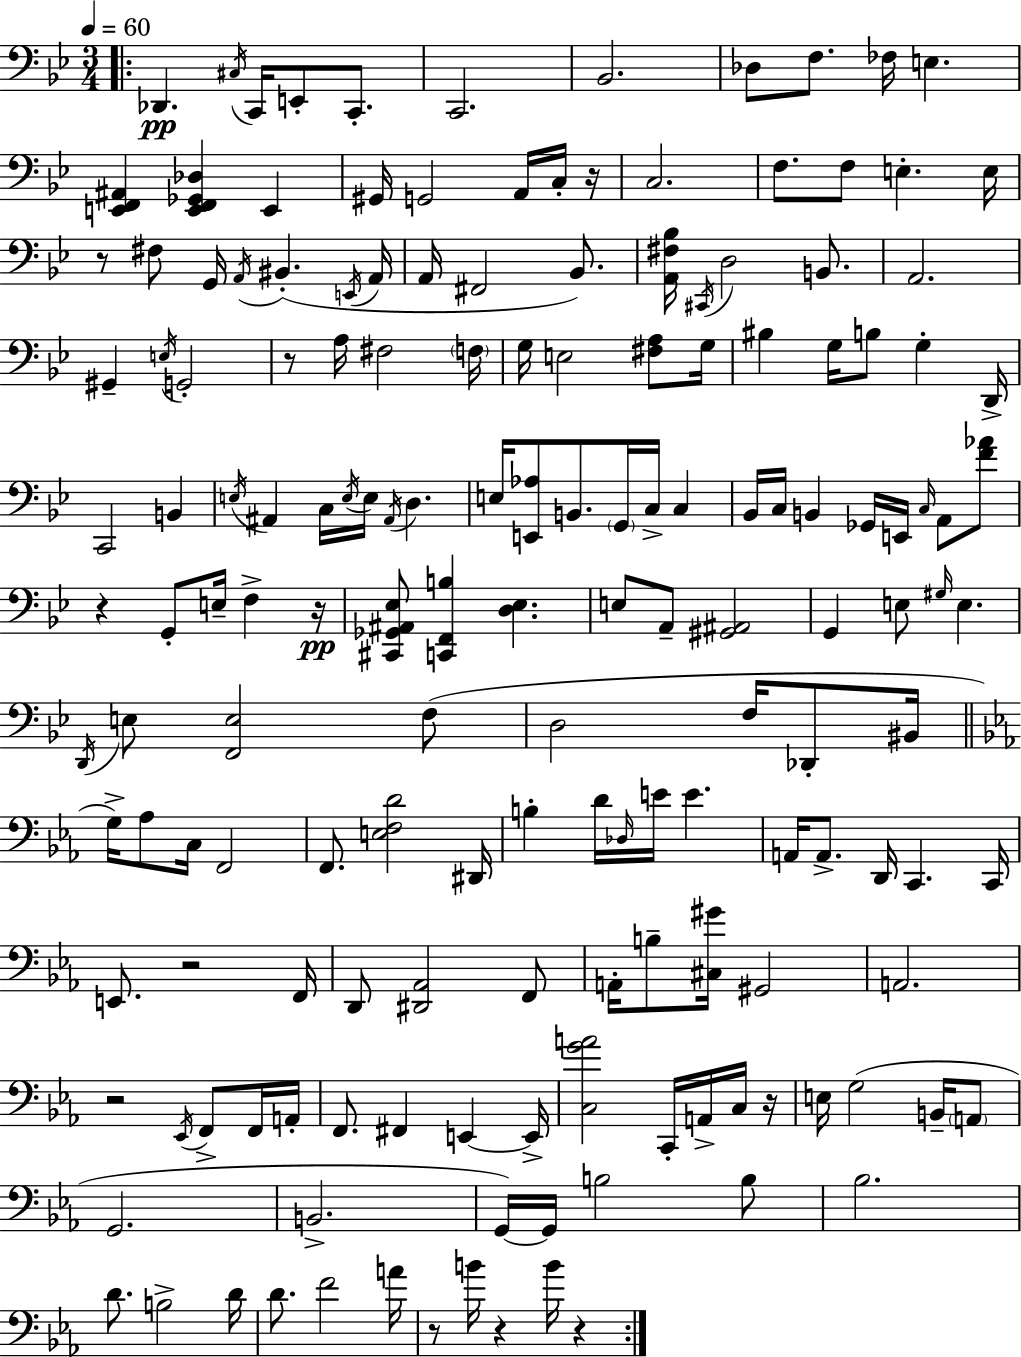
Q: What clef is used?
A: bass